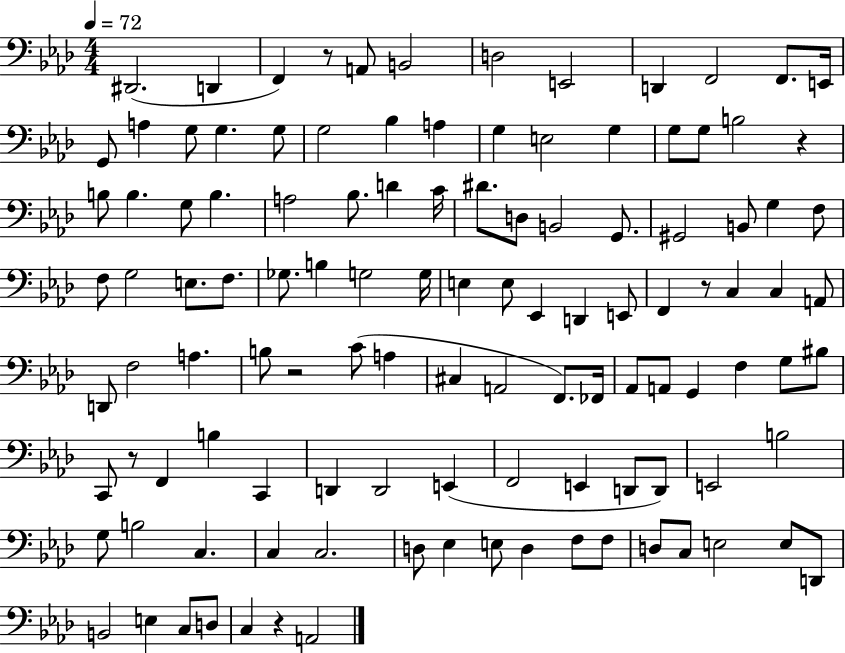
D#2/h. D2/q F2/q R/e A2/e B2/h D3/h E2/h D2/q F2/h F2/e. E2/s G2/e A3/q G3/e G3/q. G3/e G3/h Bb3/q A3/q G3/q E3/h G3/q G3/e G3/e B3/h R/q B3/e B3/q. G3/e B3/q. A3/h Bb3/e. D4/q C4/s D#4/e. D3/e B2/h G2/e. G#2/h B2/e G3/q F3/e F3/e G3/h E3/e. F3/e. Gb3/e. B3/q G3/h G3/s E3/q E3/e Eb2/q D2/q E2/e F2/q R/e C3/q C3/q A2/e D2/e F3/h A3/q. B3/e R/h C4/e A3/q C#3/q A2/h F2/e. Fb2/s Ab2/e A2/e G2/q F3/q G3/e B#3/e C2/e R/e F2/q B3/q C2/q D2/q D2/h E2/q F2/h E2/q D2/e D2/e E2/h B3/h G3/e B3/h C3/q. C3/q C3/h. D3/e Eb3/q E3/e D3/q F3/e F3/e D3/e C3/e E3/h E3/e D2/e B2/h E3/q C3/e D3/e C3/q R/q A2/h